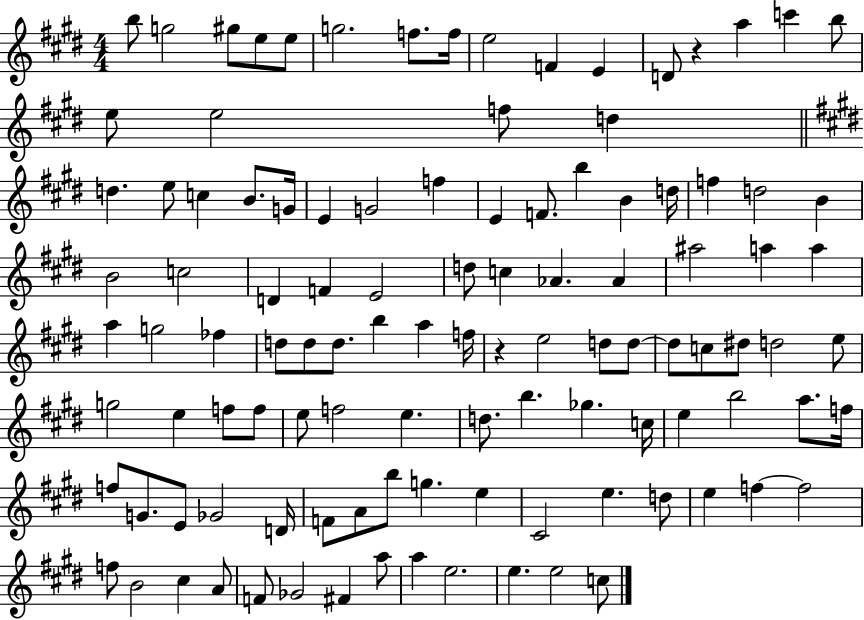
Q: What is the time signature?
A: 4/4